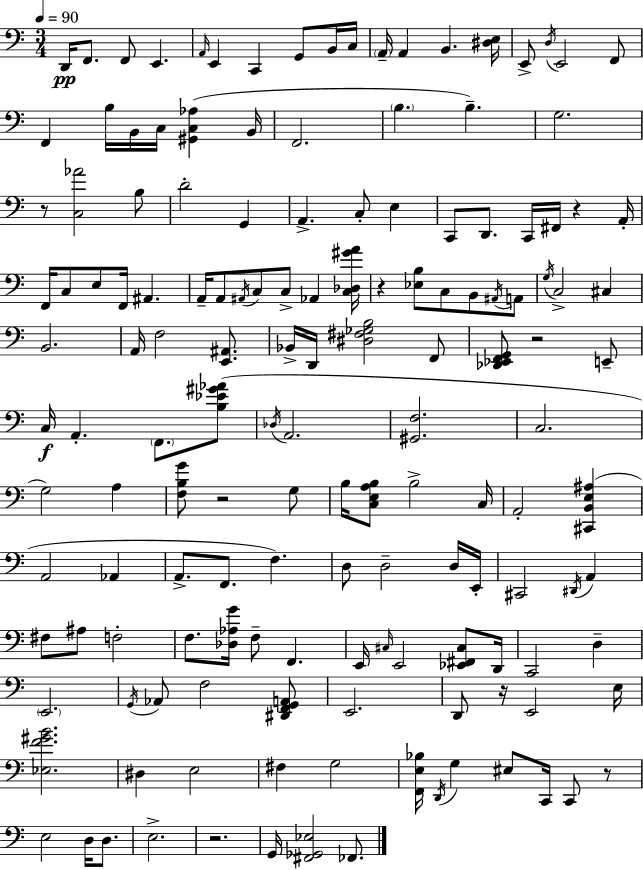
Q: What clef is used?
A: bass